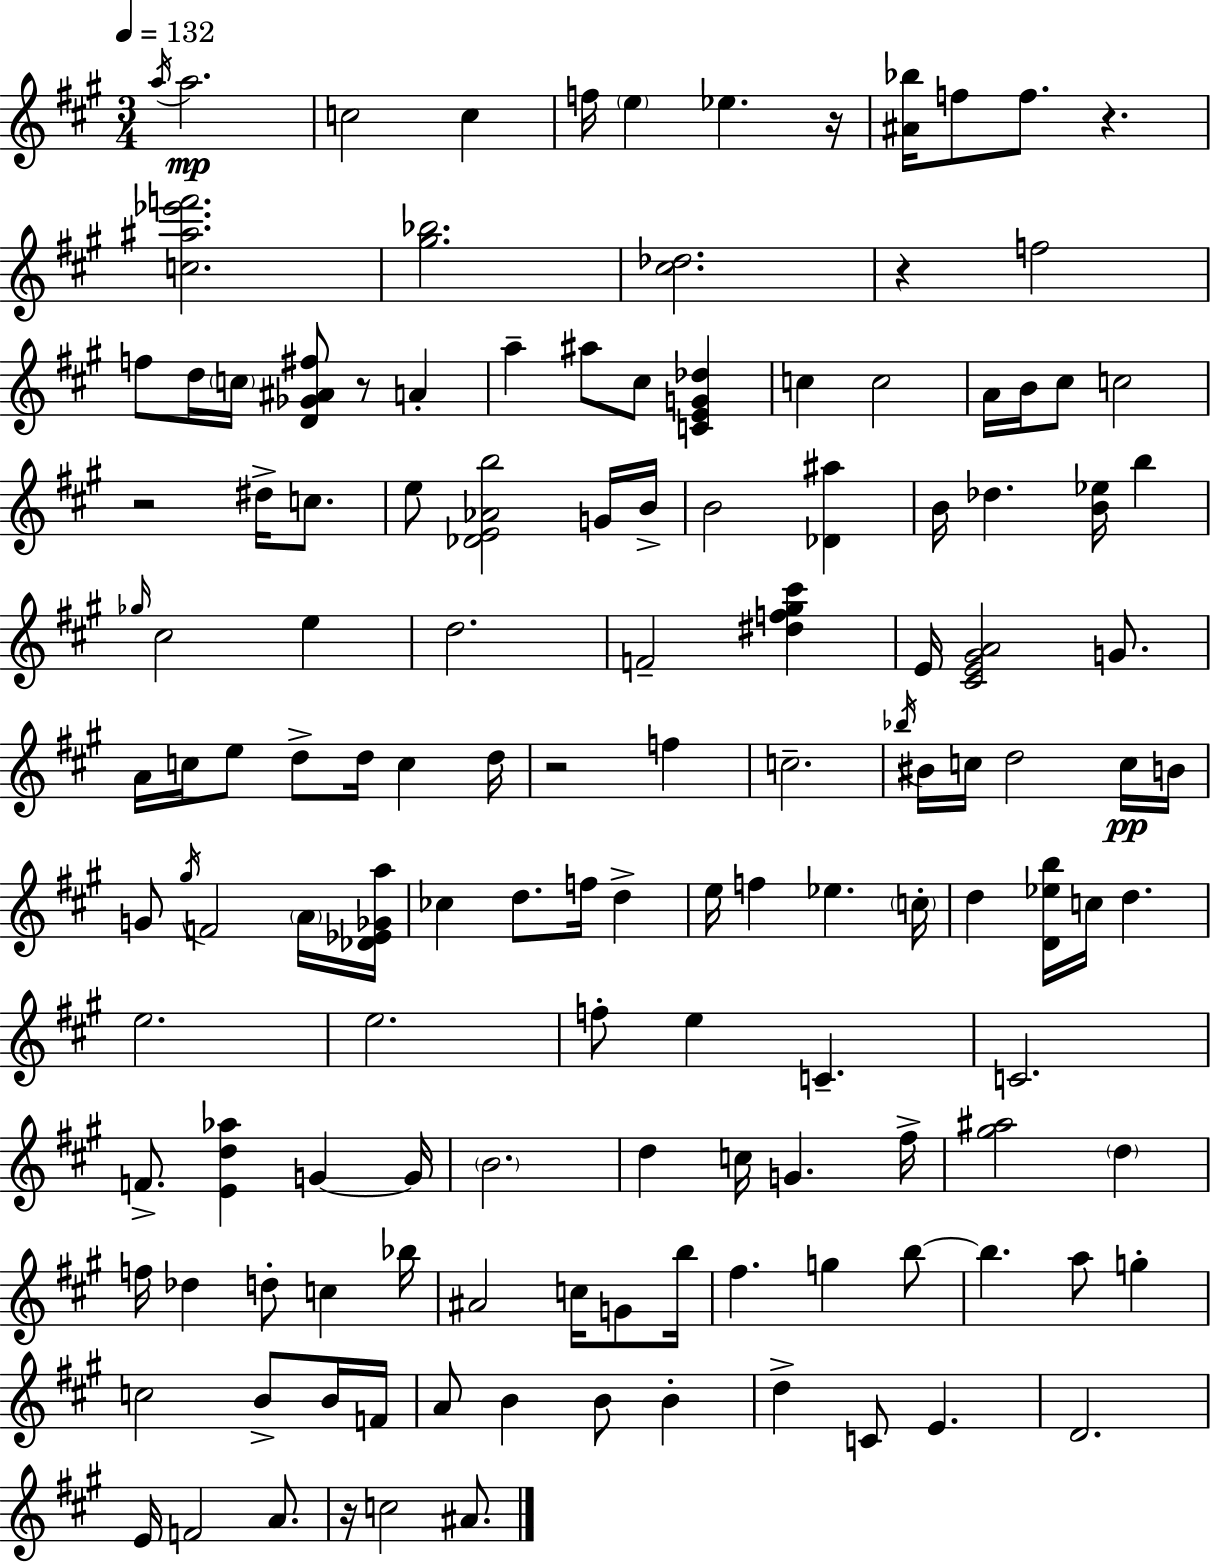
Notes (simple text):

{A5/s} A5/h. C5/h C5/q F5/s E5/q Eb5/q. R/s [A#4,Bb5]/s F5/e F5/e. R/q. [C5,A#5,Eb6,F6]/h. [G#5,Bb5]/h. [C#5,Db5]/h. R/q F5/h F5/e D5/s C5/s [D4,Gb4,A#4,F#5]/e R/e A4/q A5/q A#5/e C#5/e [C4,E4,G4,Db5]/q C5/q C5/h A4/s B4/s C#5/e C5/h R/h D#5/s C5/e. E5/e [Db4,E4,Ab4,B5]/h G4/s B4/s B4/h [Db4,A#5]/q B4/s Db5/q. [B4,Eb5]/s B5/q {Gb5/s} C#5/h E5/q D5/h. F4/h [D#5,F5,G#5,C#6]/q E4/s [C#4,E4,G#4,A4]/h G4/e. A4/s C5/s E5/e D5/e D5/s C5/q D5/s R/h F5/q C5/h. {Bb5/s} B#4/s C5/s D5/h C5/s B4/s G4/e {G#5/s} F4/h A4/s [Db4,Eb4,Gb4,A5]/s Cb5/q D5/e. F5/s D5/q E5/s F5/q Eb5/q. C5/s D5/q [D4,Eb5,B5]/s C5/s D5/q. E5/h. E5/h. F5/e E5/q C4/q. C4/h. F4/e. [E4,D5,Ab5]/q G4/q G4/s B4/h. D5/q C5/s G4/q. F#5/s [G#5,A#5]/h D5/q F5/s Db5/q D5/e C5/q Bb5/s A#4/h C5/s G4/e B5/s F#5/q. G5/q B5/e B5/q. A5/e G5/q C5/h B4/e B4/s F4/s A4/e B4/q B4/e B4/q D5/q C4/e E4/q. D4/h. E4/s F4/h A4/e. R/s C5/h A#4/e.